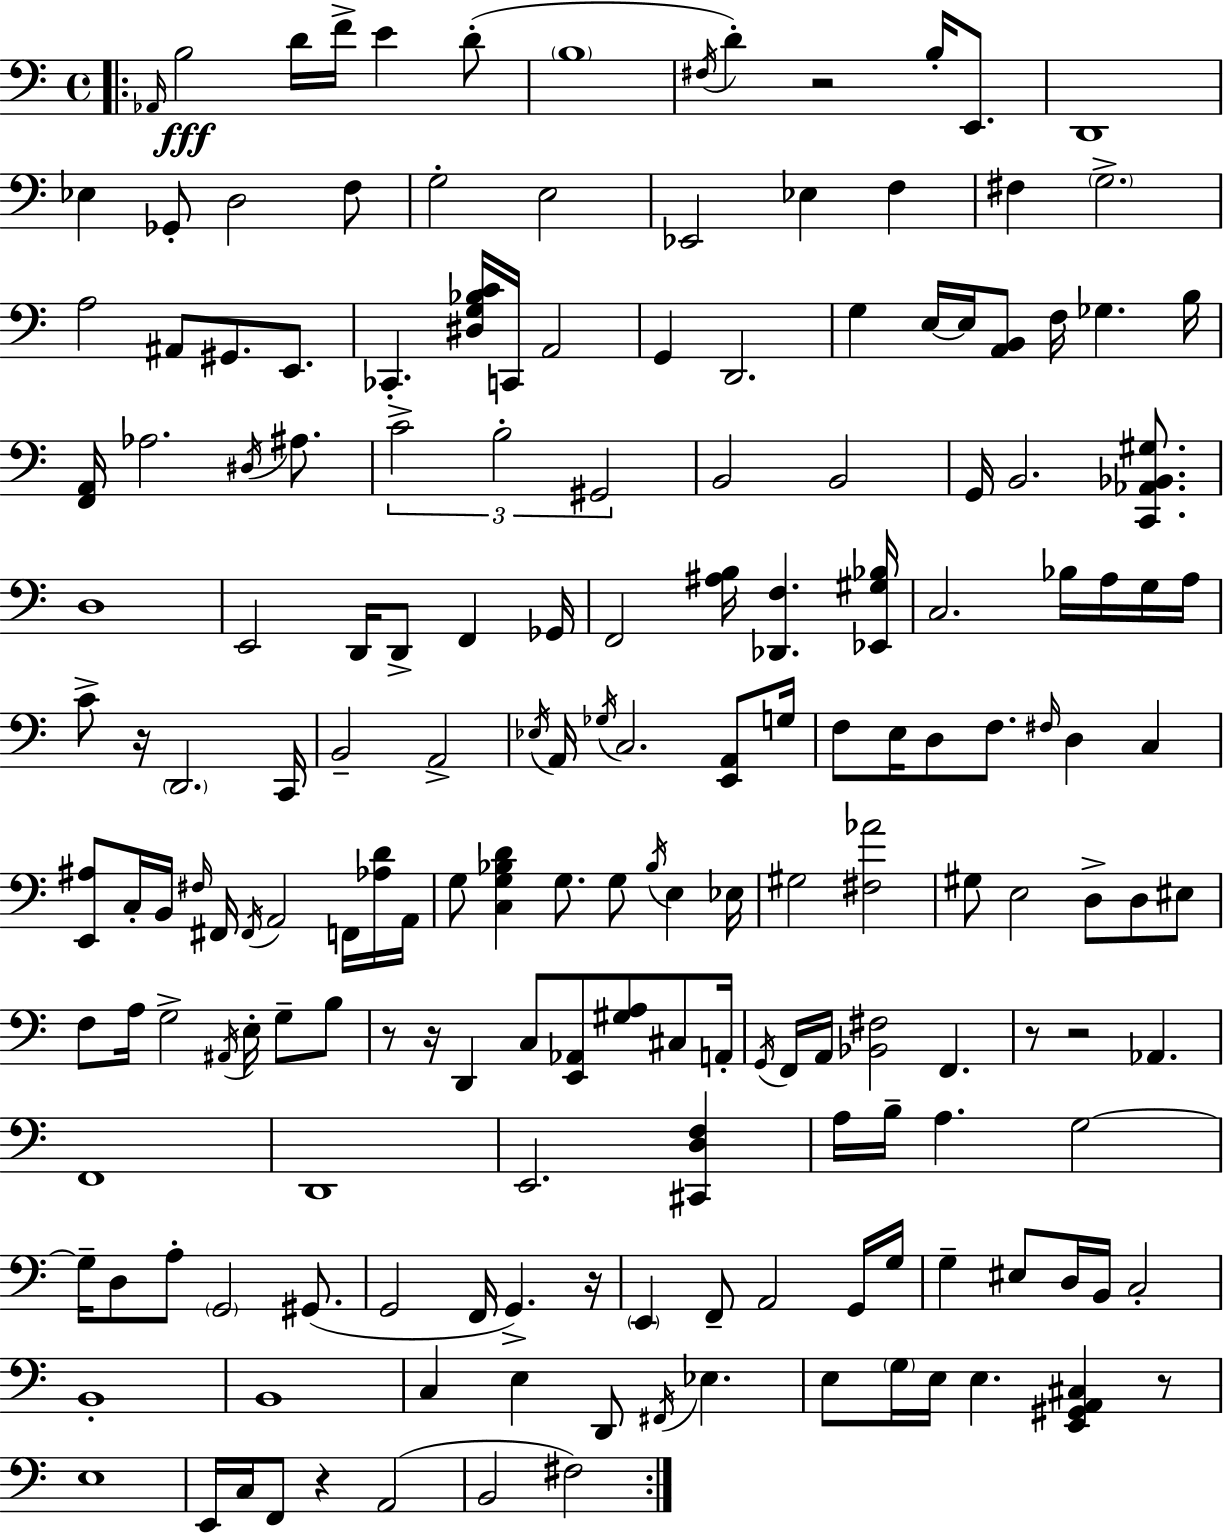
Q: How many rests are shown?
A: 9